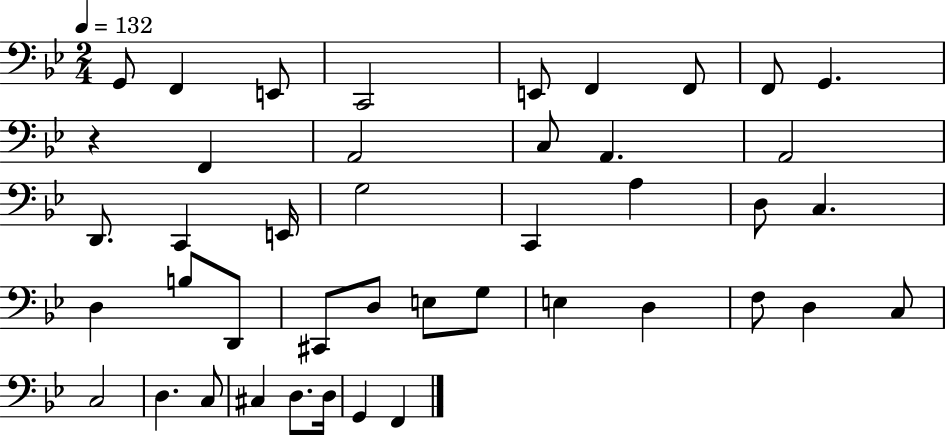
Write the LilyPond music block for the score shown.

{
  \clef bass
  \numericTimeSignature
  \time 2/4
  \key bes \major
  \tempo 4 = 132
  g,8 f,4 e,8 | c,2 | e,8 f,4 f,8 | f,8 g,4. | \break r4 f,4 | a,2 | c8 a,4. | a,2 | \break d,8. c,4 e,16 | g2 | c,4 a4 | d8 c4. | \break d4 b8 d,8 | cis,8 d8 e8 g8 | e4 d4 | f8 d4 c8 | \break c2 | d4. c8 | cis4 d8. d16 | g,4 f,4 | \break \bar "|."
}